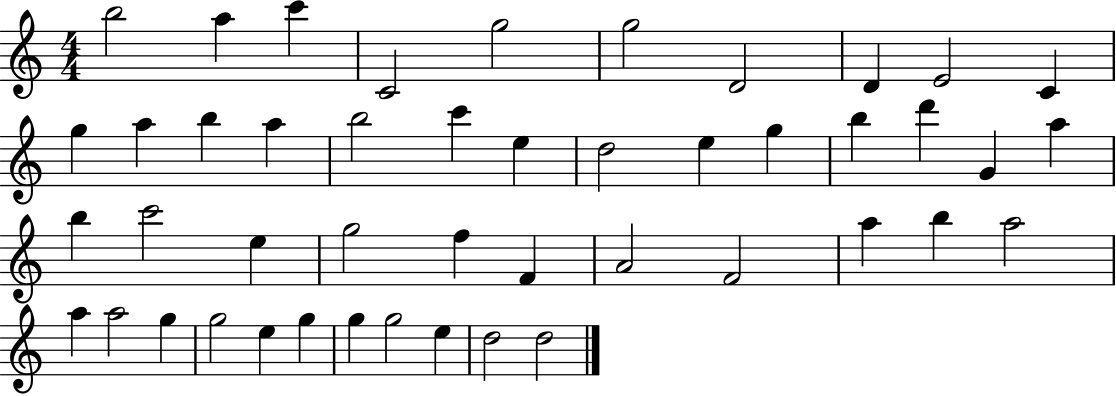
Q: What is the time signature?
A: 4/4